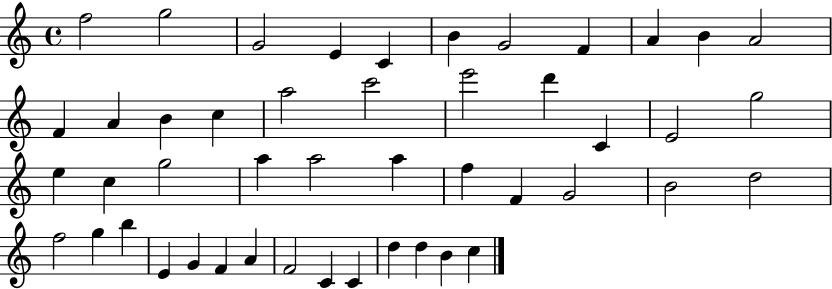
{
  \clef treble
  \time 4/4
  \defaultTimeSignature
  \key c \major
  f''2 g''2 | g'2 e'4 c'4 | b'4 g'2 f'4 | a'4 b'4 a'2 | \break f'4 a'4 b'4 c''4 | a''2 c'''2 | e'''2 d'''4 c'4 | e'2 g''2 | \break e''4 c''4 g''2 | a''4 a''2 a''4 | f''4 f'4 g'2 | b'2 d''2 | \break f''2 g''4 b''4 | e'4 g'4 f'4 a'4 | f'2 c'4 c'4 | d''4 d''4 b'4 c''4 | \break \bar "|."
}